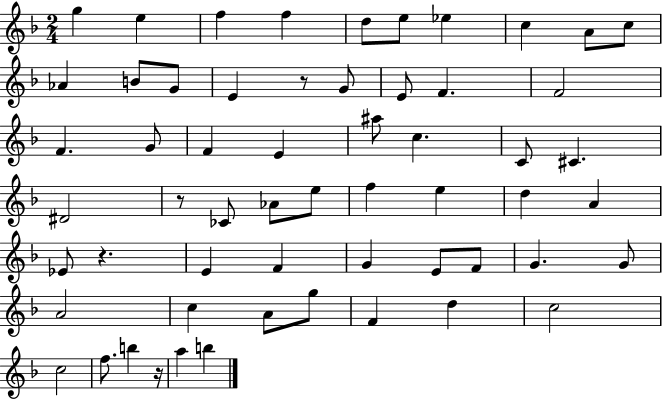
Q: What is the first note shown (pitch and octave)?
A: G5